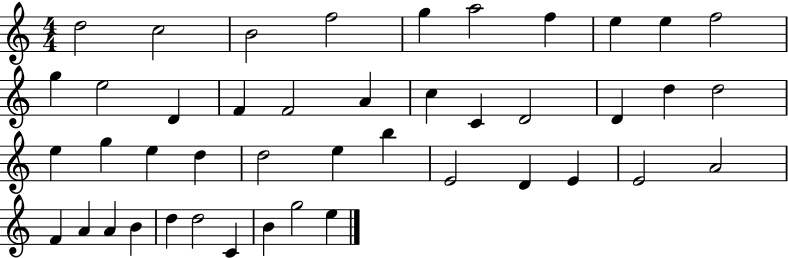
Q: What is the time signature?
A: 4/4